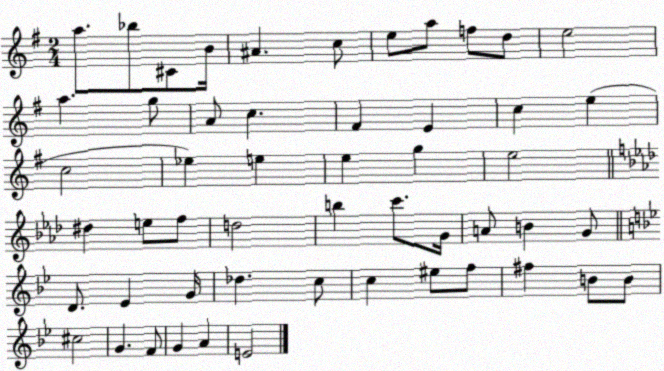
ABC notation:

X:1
T:
M:2/4
L:1/8
K:G
a3/2 _b ^C =B/2 | ^A3 c | e a =f d | e4 |
a3 g | A c3 | F2 E2 | c2 (e2 |
c4 | _e2) =e2 | e2 g2 | e4 ||
K:Ab
^d2 =e f | =d4 | =b2 c'3/2 G/2 | =A =B2 G ||
K:Bb
D3/2 E2 G/2 | _d3 c | c2 ^e f | ^f2 =B =B |
^c4 | G3 F | G2 A2 | =E4 |]